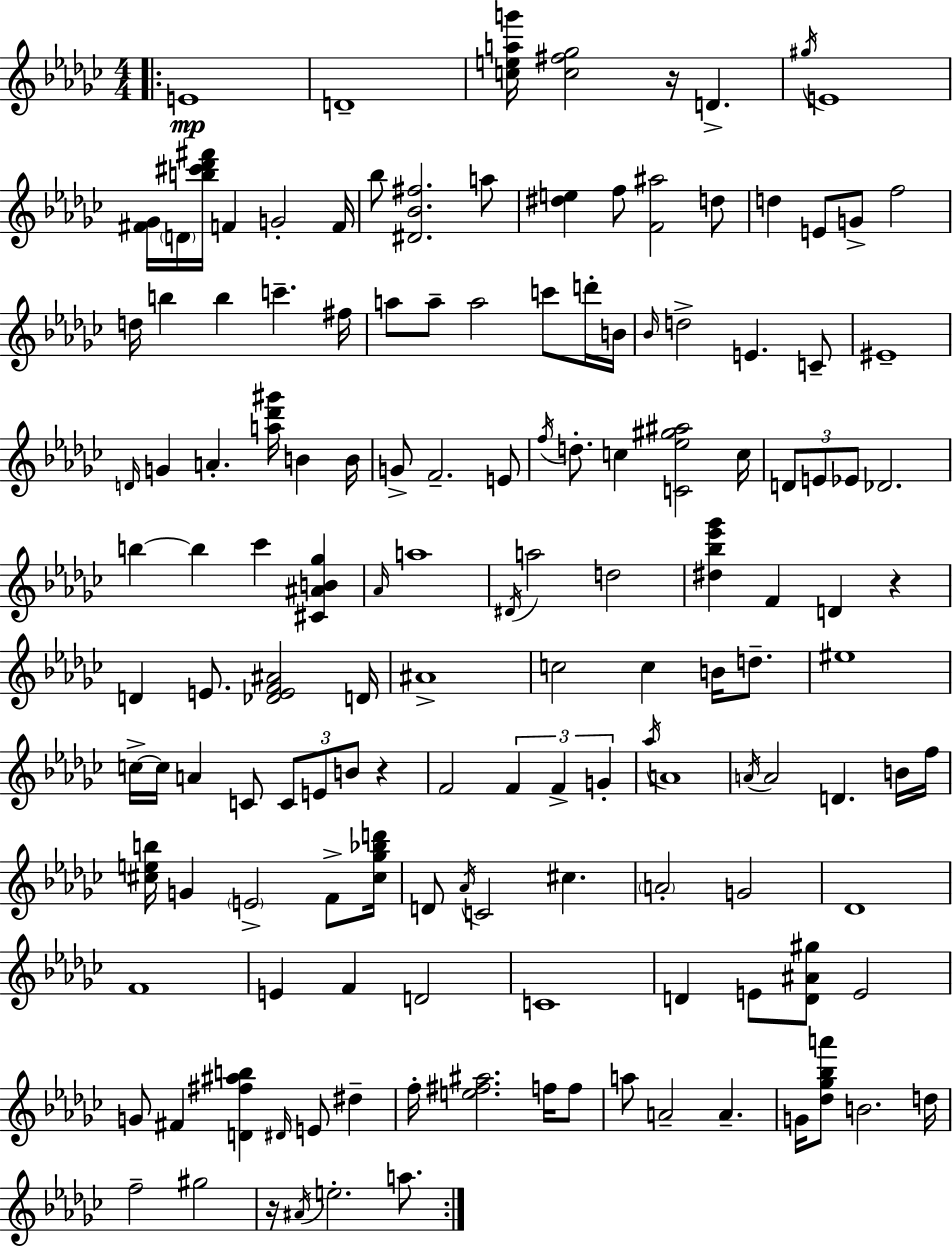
X:1
T:
M:4/4
L:1/8
K:Ebm
|: !mp!=E8 | !tenuto!=D8 | [=c=e=a=g']/2 [=c^f_g]4 z/2 !accent!=D3 | {/^g/2} =E8 |
[^FG]/2 =D/2 [=b^c'_d'^f']/2 =F2 .=G4 =F/2 | b [^DB^f]6 =a | [^d=e]2 f [F^a]4 =d | =d2 =E !accent!=G f4 |
=d/2 =b2 =b2 !tenuto!=c'3 ^f/2 | =a !tenuto!=a =a4 =c' .=d'/2 =B/2 | {B/2} !accent!=d4 =E3 !tenuto!=C | !tenuto!^E8 |
{=D/2} =G2 .=A3 [=a_d'^g']/2 =B2 =B/2 | !accent!=G !tenuto!F6 =E | {/f/2} .=d3/2 =c2 [=Ce^g^a]4 =c/2 | (3=D =E _E _D6 |
=b2- =b2 c'2 [^C^A=Bg]2 | {A/2} =a8 | {/^D/2} =a4 =d4 | [^dbe'g']2 F2 =D2 z2 |
=D2 =E3/2 [_D=EF^A]4 =D/2 | !accent!^A8 | =c4 =c2 =B/2 !tenuto!=d3/2 | ^e8 |
!accent!=c/2- =c/2 =A2 =C (3=C =E =B z2 | F4 (3F2 !accent!F2 .=G2 | {/a/2} =A8 | {/=A/2} =A4 =D3 =B/2 f/2 |
[^c=e=b]/2 =G2 !accent!=E4 !accent!F [^c_g_b=d']/2 | =D {/A/2} =C4 ^c3 | .=A4 =G4 | D8 |
F8 | =E2 F2 =D4 | =C8 | =D2 =E [=D^A^g] =E4 |
=G ^F2 [=D^f^a=b]2 {^D/2} =E !tenuto!^d2 | .f/2 [=e^f^a]6 =f/2 =f | =a !tenuto!=A4 !tenuto!=A3 | =G/2 [d_gb=a'] =B6 =d/2 |
!tenuto!f4 ^g4 | z/2 {/^A/2} .=e6 =a3/2 :|